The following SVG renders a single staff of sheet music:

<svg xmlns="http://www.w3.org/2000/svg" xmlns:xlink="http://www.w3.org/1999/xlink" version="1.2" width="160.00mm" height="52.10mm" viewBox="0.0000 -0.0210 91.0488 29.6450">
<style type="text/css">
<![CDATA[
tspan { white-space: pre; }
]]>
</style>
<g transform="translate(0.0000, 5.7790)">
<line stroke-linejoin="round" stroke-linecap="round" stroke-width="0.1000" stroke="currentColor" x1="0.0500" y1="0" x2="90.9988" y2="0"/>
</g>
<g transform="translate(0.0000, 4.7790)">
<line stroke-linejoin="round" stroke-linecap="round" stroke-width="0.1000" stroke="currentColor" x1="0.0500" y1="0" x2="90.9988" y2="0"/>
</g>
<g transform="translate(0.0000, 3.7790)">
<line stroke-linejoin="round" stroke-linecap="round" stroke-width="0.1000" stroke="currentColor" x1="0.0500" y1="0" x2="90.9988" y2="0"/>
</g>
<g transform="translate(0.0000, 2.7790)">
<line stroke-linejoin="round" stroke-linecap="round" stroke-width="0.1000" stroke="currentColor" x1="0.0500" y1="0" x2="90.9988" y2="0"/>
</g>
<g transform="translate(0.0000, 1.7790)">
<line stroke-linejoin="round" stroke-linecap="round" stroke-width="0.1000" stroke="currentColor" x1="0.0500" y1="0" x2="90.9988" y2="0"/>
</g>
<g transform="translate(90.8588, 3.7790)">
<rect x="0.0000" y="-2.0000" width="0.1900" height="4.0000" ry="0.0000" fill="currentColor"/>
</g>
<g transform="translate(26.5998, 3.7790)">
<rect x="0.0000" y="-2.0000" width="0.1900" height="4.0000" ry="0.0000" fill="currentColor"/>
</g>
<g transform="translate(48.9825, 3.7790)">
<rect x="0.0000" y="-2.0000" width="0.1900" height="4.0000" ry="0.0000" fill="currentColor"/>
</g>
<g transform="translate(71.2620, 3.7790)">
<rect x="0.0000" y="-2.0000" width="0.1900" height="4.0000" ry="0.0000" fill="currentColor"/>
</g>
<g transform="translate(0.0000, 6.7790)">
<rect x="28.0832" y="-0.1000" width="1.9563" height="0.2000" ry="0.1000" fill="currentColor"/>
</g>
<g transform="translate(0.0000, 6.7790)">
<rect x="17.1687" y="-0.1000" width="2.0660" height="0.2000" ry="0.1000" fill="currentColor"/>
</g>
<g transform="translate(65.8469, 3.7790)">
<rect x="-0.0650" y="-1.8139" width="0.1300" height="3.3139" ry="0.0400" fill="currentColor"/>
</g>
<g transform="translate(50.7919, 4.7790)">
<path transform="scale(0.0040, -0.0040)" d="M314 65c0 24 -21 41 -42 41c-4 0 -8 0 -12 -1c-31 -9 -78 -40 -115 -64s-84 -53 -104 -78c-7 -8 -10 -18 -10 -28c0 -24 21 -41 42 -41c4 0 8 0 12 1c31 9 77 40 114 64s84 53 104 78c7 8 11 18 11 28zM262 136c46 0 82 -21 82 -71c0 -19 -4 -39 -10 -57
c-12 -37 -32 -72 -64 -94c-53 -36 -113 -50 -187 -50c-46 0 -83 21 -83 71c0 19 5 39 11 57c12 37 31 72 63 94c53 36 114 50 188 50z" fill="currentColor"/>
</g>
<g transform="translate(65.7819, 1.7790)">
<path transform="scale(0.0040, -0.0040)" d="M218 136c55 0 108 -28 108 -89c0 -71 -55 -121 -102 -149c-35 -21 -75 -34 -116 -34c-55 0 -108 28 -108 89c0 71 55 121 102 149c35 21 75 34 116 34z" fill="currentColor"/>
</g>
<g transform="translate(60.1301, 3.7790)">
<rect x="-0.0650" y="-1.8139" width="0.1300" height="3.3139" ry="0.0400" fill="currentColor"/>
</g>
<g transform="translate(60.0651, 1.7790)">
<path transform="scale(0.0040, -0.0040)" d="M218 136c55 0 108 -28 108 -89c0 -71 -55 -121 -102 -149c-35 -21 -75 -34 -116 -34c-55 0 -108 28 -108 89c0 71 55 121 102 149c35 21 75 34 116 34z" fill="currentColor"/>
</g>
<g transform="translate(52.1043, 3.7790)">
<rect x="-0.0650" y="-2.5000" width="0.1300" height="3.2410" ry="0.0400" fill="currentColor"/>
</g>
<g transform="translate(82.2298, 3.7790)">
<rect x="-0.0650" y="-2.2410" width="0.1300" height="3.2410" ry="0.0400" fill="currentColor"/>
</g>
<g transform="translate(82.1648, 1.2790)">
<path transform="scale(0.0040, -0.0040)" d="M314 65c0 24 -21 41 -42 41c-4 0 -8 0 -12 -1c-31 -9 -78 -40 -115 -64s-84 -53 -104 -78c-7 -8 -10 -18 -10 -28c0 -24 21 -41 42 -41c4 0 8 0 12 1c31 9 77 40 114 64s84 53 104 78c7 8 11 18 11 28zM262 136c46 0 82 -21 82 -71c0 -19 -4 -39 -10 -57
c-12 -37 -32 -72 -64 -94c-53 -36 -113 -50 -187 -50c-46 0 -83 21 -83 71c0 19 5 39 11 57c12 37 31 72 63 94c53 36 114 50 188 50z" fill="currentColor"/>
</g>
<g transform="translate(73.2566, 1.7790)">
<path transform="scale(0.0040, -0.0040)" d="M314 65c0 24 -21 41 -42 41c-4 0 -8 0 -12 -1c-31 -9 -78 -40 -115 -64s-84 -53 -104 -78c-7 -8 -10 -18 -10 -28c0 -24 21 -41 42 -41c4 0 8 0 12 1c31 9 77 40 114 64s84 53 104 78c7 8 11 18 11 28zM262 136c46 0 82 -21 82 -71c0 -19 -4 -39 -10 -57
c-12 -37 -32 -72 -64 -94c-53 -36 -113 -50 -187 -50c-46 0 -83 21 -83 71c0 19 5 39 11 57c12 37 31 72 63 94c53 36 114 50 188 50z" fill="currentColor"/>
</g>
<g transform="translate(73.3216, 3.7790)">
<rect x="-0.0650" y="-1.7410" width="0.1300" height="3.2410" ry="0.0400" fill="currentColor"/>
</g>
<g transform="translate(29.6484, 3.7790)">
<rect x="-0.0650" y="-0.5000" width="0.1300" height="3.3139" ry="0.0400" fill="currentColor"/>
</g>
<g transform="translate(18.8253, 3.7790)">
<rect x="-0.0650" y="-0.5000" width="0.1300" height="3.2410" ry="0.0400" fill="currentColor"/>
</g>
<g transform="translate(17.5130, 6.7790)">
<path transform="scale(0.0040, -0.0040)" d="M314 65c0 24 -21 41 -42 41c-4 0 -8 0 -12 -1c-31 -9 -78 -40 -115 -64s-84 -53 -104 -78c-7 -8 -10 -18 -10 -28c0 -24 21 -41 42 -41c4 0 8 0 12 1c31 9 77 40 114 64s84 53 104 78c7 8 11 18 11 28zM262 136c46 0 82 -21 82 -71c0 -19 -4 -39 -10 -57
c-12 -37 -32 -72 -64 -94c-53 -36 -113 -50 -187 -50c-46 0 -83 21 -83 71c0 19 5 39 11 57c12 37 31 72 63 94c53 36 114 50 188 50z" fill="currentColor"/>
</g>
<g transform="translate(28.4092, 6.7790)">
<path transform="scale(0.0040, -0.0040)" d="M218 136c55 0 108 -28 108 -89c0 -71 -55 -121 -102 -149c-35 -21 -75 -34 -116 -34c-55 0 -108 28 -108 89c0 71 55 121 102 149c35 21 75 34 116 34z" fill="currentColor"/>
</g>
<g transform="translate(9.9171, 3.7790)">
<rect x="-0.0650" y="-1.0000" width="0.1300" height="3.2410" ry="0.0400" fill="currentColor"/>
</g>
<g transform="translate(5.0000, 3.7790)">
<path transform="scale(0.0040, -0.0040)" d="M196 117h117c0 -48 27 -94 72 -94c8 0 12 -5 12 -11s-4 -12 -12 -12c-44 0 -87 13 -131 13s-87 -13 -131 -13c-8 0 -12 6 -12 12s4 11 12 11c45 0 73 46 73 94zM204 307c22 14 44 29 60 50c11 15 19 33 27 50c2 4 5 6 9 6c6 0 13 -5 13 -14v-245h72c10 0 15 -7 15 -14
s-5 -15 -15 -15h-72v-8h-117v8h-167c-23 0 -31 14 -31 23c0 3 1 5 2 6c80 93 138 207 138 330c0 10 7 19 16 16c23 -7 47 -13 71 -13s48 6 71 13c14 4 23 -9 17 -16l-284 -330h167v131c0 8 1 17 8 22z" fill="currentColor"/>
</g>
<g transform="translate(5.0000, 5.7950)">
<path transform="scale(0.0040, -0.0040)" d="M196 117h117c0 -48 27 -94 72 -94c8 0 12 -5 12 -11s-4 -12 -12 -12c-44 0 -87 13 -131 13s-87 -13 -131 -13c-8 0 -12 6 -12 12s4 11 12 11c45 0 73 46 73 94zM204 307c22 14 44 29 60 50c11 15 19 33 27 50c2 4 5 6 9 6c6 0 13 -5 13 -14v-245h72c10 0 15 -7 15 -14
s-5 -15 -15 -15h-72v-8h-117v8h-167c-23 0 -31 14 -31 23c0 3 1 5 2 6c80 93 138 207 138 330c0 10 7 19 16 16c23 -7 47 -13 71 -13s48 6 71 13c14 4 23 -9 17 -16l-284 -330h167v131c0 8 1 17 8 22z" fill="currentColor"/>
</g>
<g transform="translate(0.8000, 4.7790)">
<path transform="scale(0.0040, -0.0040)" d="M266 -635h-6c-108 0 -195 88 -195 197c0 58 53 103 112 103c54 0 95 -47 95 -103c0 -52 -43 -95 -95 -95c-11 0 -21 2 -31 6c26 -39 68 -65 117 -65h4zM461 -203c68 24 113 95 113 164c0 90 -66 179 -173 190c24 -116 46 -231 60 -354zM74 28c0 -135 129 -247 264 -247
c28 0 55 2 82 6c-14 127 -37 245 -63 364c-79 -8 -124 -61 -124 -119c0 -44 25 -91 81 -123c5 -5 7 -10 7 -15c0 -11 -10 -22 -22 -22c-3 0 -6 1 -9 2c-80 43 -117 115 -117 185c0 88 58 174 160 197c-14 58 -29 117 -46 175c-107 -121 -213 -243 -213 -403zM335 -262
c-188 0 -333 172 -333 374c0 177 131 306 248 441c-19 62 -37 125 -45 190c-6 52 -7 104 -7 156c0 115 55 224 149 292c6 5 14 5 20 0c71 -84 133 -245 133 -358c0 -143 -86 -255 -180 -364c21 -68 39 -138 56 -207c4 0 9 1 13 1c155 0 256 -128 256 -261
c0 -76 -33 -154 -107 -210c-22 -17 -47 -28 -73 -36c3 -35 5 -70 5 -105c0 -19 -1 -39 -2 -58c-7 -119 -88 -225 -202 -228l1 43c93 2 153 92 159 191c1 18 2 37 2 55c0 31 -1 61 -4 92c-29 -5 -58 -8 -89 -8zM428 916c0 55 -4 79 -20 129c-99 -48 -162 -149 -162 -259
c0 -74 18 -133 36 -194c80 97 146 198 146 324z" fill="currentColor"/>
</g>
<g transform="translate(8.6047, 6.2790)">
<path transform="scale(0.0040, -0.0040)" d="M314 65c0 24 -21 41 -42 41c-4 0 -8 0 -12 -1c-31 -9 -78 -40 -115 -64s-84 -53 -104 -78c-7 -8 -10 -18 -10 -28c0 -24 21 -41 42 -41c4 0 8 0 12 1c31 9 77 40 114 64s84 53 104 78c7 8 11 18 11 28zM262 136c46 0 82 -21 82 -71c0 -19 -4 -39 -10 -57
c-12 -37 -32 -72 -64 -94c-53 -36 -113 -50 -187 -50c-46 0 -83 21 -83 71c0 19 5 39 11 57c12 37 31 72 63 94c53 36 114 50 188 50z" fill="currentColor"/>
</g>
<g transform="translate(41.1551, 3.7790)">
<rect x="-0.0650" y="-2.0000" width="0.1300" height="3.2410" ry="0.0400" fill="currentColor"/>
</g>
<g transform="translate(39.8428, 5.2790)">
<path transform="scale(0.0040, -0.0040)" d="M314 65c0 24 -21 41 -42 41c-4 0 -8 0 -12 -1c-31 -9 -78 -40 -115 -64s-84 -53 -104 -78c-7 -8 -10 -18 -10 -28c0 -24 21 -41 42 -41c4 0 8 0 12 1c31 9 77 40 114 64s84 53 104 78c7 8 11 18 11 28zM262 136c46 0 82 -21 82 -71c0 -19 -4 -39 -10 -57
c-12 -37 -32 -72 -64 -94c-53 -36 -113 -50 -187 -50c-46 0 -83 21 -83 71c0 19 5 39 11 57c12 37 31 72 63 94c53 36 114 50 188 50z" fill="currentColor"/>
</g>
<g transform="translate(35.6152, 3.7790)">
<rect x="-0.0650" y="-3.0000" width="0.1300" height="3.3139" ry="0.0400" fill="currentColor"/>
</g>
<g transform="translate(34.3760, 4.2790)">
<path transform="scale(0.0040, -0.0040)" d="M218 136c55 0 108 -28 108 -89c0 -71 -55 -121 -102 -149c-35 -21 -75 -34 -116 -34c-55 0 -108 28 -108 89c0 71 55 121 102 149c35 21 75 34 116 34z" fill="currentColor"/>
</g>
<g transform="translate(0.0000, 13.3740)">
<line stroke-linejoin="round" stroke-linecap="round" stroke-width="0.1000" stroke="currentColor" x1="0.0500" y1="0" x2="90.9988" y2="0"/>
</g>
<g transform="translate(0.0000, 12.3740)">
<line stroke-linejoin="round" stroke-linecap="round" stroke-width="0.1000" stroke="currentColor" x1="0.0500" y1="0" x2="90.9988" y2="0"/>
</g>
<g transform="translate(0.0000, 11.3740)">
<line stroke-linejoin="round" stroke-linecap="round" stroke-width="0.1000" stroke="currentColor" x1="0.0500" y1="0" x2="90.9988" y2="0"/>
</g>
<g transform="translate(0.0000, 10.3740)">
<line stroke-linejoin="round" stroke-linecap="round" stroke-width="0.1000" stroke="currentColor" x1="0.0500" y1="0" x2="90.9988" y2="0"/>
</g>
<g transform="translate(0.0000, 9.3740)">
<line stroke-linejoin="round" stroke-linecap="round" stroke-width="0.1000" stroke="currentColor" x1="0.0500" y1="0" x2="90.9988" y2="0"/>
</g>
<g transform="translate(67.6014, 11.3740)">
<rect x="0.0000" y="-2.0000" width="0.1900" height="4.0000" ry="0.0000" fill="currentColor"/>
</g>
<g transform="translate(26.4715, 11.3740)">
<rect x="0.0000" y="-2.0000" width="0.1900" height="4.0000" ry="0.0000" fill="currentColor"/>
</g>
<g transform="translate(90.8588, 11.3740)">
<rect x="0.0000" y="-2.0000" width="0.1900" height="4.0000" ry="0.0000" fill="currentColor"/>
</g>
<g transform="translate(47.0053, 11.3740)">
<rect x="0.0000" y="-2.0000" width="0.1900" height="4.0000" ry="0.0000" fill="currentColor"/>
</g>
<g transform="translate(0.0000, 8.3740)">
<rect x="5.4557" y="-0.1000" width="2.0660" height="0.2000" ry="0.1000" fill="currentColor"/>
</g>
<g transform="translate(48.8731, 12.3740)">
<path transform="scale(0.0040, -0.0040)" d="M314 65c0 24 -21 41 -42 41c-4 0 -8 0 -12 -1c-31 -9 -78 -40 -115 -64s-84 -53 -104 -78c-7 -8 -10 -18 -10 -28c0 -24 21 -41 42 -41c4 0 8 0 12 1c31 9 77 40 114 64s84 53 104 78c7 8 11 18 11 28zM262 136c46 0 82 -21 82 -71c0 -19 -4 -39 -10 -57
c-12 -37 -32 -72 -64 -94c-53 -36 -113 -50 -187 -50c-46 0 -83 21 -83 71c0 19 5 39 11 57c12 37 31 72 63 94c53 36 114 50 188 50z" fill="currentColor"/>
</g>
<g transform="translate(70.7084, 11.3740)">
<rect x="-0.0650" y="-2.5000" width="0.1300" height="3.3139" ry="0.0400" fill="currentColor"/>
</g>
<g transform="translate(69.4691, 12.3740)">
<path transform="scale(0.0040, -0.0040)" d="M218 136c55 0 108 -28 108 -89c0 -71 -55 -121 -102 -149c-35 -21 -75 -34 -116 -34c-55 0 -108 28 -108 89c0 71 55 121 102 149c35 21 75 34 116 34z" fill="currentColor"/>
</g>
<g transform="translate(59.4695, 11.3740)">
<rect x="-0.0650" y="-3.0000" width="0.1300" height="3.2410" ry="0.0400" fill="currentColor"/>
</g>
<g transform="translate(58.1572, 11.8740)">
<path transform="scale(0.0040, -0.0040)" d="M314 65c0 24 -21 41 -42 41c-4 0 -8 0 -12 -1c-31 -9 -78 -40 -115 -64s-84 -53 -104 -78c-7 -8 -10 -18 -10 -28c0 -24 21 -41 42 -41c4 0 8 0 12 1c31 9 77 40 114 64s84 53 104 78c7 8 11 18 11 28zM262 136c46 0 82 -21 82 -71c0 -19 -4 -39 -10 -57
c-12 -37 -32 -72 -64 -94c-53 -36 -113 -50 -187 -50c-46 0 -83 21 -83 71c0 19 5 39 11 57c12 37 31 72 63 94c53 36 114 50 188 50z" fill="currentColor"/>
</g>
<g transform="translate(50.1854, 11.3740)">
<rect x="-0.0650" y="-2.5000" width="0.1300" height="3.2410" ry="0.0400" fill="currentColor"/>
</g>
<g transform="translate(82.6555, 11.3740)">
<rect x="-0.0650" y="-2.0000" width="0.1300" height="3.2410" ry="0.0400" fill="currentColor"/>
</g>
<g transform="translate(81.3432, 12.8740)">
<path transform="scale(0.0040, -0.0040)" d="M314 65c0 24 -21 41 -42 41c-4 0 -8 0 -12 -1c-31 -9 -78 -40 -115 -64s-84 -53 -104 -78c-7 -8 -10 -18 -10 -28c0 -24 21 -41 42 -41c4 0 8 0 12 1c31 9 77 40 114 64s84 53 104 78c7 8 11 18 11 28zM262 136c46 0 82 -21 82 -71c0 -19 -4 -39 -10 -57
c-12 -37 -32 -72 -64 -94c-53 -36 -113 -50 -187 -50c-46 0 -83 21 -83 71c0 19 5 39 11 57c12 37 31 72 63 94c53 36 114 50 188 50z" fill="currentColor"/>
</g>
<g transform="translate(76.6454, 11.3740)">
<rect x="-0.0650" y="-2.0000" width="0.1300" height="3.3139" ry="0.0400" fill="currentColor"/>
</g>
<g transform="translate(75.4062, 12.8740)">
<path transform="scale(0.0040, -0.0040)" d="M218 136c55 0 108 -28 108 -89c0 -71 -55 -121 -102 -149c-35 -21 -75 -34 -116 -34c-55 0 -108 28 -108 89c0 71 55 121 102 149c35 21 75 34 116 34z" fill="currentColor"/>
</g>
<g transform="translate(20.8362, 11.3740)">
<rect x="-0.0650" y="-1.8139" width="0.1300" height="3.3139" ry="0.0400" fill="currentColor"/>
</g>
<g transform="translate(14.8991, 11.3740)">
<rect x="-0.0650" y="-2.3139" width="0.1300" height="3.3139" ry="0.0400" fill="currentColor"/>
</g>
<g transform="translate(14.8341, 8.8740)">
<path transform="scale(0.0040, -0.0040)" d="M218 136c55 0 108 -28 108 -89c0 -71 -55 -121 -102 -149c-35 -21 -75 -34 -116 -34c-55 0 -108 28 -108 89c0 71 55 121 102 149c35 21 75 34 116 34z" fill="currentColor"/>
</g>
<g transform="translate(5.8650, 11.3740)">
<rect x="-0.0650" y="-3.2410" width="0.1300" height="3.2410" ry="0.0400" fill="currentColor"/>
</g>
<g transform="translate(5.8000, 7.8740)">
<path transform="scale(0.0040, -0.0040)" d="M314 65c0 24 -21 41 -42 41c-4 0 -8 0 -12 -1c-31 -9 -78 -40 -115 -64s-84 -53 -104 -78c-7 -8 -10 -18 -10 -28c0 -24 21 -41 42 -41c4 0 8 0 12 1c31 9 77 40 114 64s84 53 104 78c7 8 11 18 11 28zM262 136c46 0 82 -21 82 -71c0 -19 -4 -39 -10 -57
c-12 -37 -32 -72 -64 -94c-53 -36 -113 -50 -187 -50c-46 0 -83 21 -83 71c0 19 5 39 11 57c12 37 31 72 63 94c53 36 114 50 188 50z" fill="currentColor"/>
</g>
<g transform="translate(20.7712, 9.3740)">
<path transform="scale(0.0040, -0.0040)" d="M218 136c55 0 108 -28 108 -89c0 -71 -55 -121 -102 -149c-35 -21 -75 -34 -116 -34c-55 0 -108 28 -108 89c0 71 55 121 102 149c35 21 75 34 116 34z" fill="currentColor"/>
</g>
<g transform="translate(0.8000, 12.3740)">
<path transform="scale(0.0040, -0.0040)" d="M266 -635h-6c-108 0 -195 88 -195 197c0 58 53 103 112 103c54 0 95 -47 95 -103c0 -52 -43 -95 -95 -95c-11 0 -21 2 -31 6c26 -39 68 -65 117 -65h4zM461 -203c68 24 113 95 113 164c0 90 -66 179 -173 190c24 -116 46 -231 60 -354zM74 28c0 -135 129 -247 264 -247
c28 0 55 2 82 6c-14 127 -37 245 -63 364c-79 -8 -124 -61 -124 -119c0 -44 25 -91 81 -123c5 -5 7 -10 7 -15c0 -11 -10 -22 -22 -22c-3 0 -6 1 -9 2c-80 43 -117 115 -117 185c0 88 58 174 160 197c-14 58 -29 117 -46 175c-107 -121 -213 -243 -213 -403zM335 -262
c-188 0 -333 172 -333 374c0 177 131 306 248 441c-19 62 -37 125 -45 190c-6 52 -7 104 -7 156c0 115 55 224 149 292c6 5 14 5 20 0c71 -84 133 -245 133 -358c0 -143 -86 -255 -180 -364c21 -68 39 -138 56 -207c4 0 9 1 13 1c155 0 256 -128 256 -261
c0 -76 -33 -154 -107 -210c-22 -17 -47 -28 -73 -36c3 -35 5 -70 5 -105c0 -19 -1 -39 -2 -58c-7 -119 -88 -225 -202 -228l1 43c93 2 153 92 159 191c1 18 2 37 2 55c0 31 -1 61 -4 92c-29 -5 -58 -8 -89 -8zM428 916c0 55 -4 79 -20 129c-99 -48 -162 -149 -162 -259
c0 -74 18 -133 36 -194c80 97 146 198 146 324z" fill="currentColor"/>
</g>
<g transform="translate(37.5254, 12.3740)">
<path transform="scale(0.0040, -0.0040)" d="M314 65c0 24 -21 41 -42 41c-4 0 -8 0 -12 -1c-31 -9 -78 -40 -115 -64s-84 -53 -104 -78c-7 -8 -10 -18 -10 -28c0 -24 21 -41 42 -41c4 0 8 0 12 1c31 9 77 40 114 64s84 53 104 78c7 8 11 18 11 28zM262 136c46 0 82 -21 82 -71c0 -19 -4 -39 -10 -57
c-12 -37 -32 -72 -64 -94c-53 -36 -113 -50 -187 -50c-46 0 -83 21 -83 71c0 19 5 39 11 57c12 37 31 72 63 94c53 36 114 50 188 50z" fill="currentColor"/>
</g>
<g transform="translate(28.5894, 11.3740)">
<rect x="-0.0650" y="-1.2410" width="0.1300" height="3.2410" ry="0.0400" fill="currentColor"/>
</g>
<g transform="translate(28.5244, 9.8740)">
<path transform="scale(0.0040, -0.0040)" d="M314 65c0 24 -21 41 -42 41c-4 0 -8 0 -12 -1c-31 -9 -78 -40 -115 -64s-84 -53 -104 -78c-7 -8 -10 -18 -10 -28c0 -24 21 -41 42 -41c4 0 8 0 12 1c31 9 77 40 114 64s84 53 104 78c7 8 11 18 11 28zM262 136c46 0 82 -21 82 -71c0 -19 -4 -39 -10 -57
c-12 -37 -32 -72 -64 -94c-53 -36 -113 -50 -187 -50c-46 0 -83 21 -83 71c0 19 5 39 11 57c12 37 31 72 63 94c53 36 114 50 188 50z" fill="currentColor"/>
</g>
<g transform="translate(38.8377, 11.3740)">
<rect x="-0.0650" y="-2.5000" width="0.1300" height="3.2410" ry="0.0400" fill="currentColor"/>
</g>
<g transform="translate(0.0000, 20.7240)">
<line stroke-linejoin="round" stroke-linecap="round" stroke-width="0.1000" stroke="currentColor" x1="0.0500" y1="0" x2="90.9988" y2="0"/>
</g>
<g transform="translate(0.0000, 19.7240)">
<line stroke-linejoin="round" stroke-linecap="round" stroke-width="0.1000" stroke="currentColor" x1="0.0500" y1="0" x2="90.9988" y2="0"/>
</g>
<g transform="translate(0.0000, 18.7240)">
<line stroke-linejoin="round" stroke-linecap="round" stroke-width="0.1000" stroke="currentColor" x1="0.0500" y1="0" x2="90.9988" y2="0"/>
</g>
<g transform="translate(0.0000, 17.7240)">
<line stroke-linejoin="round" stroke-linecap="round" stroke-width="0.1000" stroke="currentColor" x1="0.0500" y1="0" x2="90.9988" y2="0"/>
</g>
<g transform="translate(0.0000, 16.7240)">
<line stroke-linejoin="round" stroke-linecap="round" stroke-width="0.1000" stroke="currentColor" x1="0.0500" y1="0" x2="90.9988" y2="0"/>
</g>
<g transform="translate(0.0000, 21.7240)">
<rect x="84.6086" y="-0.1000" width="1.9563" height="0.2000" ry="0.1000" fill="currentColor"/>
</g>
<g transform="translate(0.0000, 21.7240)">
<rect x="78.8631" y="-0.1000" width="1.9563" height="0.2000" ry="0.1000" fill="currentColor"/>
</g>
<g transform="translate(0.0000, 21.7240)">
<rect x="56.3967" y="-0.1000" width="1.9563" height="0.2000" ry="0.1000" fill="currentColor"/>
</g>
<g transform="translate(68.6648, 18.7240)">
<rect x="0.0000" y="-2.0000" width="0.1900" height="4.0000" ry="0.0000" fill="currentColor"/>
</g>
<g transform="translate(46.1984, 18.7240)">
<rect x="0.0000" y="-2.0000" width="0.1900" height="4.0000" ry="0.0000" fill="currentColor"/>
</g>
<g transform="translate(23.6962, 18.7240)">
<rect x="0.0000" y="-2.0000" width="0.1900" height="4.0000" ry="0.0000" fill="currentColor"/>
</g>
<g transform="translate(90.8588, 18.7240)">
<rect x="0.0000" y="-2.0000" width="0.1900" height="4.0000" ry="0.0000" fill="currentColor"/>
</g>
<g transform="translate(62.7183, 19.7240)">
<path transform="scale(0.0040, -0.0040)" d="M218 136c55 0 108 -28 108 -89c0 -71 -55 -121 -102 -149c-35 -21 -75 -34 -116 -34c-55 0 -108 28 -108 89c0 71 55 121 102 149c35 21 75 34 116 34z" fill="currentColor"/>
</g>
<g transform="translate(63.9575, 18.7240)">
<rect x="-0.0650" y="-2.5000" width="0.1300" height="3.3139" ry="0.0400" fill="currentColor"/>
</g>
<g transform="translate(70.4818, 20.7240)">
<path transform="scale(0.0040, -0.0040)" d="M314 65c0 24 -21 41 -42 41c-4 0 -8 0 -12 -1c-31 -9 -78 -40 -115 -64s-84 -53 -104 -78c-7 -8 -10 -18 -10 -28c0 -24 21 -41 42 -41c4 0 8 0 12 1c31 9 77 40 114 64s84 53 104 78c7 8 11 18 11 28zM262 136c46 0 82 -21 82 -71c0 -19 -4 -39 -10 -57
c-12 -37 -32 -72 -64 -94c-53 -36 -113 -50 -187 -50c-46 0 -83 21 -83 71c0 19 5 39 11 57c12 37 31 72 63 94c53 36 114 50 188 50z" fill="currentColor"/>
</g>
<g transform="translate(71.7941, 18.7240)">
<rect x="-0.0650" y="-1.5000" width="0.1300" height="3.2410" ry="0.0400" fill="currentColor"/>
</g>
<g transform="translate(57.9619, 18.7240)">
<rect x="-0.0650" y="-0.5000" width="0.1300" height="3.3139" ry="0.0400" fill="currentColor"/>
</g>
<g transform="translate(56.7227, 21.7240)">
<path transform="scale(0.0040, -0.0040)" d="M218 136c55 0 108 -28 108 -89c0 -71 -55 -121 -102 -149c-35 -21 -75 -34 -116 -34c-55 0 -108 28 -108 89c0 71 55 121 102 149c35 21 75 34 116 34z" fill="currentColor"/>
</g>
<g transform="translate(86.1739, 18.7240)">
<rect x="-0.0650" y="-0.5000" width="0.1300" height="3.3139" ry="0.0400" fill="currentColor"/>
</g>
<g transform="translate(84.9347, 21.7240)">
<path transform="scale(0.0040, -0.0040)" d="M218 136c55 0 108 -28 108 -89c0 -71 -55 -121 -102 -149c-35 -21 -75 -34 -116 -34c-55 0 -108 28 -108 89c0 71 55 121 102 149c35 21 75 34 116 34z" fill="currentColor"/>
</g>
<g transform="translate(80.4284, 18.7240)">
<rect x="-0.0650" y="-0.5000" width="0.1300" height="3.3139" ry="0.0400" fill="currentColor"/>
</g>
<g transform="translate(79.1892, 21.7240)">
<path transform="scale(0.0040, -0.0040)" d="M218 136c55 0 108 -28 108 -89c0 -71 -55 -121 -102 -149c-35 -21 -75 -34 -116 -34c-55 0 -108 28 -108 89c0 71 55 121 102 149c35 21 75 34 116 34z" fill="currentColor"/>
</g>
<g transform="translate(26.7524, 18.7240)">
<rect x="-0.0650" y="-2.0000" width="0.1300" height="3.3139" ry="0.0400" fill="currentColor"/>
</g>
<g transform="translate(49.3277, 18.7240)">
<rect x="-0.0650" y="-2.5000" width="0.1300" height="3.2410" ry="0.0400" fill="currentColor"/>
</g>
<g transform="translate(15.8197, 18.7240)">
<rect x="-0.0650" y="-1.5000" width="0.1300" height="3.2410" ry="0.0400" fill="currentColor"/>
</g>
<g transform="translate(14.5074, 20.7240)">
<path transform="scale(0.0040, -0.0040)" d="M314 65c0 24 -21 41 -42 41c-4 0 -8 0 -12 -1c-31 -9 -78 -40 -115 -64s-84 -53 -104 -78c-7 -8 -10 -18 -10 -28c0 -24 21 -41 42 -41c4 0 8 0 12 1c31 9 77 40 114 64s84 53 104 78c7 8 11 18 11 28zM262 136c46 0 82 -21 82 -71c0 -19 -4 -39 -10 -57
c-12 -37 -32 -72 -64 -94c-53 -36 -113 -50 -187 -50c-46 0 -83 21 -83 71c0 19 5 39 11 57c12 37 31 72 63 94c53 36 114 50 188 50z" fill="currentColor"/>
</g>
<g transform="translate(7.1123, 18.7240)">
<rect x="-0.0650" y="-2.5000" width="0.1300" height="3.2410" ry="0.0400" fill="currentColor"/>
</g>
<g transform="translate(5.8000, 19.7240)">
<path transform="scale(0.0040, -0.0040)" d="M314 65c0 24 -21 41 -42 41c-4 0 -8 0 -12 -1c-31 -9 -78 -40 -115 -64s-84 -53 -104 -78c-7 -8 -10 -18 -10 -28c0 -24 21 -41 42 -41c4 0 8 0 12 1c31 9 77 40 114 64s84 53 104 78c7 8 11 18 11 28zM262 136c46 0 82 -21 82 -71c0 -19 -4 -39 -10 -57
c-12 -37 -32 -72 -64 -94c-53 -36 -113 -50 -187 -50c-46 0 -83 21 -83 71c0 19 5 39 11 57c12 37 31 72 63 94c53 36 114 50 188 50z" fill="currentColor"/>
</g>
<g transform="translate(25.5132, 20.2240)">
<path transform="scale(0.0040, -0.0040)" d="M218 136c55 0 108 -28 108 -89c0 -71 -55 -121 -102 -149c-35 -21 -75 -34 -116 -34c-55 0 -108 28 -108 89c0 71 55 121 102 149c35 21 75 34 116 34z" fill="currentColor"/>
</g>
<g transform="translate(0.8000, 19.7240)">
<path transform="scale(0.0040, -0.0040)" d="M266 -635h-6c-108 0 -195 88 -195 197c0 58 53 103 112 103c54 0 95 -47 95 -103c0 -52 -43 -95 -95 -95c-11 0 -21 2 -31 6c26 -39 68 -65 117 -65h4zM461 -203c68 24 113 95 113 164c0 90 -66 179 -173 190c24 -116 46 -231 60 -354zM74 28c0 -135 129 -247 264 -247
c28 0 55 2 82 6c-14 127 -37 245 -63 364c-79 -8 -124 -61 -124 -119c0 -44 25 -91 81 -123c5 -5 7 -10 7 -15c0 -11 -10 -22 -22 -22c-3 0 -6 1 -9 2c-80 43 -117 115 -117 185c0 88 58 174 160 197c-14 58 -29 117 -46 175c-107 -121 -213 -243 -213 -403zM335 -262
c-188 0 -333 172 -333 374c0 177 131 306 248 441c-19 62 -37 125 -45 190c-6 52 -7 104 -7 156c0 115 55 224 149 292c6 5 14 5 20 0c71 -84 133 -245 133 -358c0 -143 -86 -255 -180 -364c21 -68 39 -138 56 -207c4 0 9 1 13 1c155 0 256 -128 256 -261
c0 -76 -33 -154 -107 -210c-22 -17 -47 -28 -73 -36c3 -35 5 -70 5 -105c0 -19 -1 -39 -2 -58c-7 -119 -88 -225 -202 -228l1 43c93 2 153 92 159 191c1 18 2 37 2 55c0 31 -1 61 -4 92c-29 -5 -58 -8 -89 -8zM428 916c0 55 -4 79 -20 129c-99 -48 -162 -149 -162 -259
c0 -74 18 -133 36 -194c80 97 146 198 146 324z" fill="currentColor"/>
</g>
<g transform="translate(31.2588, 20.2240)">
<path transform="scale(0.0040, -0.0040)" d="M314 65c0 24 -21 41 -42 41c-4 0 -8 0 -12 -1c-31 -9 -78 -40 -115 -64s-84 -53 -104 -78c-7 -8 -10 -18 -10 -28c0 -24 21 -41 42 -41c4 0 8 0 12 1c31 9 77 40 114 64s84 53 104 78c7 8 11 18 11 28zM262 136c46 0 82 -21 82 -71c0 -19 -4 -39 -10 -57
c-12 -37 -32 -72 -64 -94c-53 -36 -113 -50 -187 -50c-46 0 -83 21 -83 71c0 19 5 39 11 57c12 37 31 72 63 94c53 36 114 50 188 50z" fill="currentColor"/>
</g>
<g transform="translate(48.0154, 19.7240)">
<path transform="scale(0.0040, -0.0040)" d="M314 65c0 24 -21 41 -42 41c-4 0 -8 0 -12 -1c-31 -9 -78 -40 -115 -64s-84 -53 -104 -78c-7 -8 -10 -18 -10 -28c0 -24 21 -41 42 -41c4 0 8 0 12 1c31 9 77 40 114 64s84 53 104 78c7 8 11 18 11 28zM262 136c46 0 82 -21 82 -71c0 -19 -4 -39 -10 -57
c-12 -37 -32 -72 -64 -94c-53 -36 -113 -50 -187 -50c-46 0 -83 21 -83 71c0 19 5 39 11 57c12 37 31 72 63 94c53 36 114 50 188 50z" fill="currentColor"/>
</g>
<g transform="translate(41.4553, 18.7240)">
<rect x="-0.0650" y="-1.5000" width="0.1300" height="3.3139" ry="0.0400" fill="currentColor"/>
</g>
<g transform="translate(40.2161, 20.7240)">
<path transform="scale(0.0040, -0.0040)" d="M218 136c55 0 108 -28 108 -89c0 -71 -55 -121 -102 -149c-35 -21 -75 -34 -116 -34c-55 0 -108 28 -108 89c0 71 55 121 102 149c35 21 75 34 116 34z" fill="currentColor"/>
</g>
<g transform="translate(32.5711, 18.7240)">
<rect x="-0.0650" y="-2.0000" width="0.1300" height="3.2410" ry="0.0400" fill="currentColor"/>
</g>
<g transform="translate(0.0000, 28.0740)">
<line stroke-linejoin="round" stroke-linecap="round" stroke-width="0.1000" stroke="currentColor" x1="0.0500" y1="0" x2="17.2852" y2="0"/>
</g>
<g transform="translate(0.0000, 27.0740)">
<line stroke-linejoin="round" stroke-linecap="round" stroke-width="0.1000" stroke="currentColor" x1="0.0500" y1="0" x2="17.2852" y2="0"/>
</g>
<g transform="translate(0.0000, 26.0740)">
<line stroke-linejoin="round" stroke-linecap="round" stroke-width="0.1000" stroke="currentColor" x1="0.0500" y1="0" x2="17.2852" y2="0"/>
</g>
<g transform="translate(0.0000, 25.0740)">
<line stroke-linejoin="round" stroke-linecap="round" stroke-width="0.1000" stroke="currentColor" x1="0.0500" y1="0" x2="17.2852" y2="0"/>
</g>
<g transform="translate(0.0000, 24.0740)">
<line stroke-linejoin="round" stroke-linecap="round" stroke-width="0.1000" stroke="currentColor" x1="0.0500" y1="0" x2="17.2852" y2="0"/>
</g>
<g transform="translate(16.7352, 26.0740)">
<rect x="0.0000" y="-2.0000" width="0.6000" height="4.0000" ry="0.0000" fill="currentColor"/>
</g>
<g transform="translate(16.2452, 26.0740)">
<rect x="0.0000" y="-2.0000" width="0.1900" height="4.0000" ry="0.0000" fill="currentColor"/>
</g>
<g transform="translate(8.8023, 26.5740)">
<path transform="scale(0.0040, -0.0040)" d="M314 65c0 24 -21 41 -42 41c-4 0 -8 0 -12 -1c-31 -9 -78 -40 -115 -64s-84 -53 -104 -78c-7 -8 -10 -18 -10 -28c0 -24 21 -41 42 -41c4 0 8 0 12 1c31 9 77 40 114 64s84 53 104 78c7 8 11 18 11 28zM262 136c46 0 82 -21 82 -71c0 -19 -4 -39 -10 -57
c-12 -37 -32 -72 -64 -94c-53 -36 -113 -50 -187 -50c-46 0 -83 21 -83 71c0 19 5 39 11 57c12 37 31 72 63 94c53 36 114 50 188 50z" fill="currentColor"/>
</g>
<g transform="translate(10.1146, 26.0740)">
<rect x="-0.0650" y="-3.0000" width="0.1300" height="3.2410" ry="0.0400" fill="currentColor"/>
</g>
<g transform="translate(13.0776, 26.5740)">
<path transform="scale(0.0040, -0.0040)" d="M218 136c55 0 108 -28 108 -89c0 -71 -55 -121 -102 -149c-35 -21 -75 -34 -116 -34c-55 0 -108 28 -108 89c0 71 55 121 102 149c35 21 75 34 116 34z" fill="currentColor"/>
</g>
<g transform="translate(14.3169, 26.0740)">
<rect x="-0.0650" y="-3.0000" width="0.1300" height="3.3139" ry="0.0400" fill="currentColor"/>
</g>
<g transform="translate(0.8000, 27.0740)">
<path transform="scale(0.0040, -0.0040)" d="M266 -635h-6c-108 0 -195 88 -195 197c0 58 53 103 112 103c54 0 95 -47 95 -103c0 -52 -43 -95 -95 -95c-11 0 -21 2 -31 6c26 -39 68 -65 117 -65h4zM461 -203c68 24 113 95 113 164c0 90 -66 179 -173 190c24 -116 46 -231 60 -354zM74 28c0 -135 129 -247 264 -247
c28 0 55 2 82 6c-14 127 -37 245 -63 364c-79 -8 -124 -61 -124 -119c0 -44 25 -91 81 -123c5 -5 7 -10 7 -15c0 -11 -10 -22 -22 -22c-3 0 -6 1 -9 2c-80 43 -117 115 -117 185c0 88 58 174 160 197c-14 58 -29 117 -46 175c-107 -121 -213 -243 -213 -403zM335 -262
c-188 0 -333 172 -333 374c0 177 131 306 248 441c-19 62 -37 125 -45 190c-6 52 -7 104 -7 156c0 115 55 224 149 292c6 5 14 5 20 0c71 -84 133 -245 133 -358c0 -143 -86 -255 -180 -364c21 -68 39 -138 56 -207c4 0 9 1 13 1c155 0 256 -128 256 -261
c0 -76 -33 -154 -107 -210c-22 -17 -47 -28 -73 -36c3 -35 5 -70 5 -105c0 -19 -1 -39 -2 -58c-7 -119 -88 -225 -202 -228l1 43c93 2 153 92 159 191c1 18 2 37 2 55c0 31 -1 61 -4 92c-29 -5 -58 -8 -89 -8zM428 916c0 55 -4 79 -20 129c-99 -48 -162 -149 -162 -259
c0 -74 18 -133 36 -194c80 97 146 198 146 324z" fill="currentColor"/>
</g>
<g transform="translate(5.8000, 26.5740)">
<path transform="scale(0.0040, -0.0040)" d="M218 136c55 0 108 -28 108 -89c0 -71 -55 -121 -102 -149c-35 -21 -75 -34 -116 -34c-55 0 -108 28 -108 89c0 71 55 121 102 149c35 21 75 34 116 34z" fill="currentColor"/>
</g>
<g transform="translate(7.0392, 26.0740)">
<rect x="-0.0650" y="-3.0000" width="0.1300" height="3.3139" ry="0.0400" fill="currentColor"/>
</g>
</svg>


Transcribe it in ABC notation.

X:1
T:
M:4/4
L:1/8
K:C
D4 C4 | C2 A2 F4 | G4 f2 f2 | f4 g4 |
b4 g2 f2 | e4 G4 | G4 A4 | G2 F2 F4 |
G4 E4 | F2 F4 E2 | G4 C2 G2 | E4 C2 C2 |
A2 A4 A2 |]